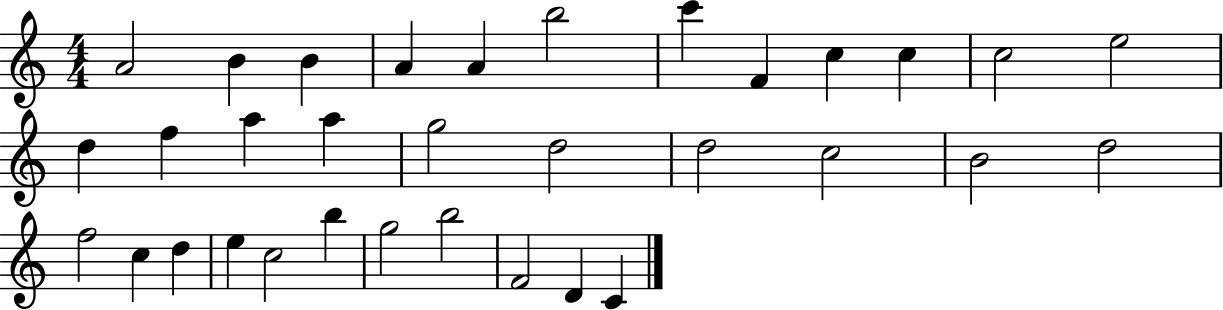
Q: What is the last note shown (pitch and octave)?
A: C4